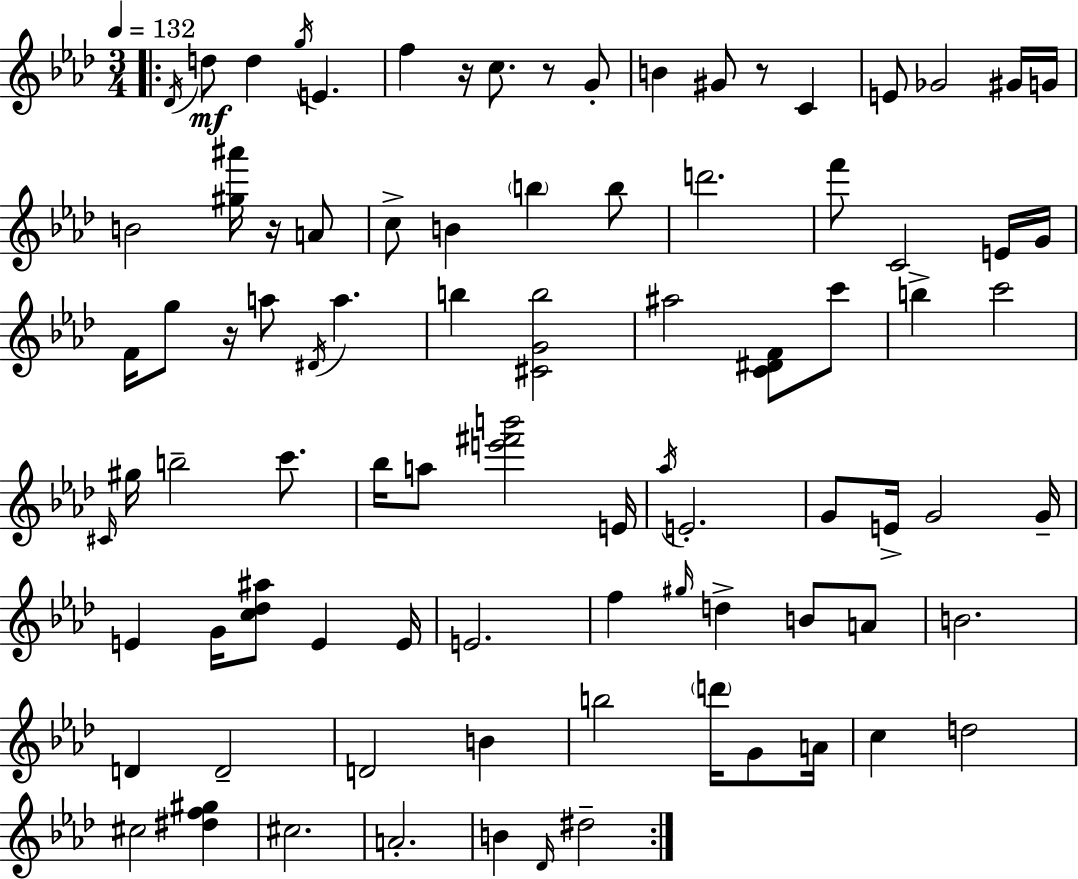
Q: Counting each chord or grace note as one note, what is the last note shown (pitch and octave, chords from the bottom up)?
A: D#5